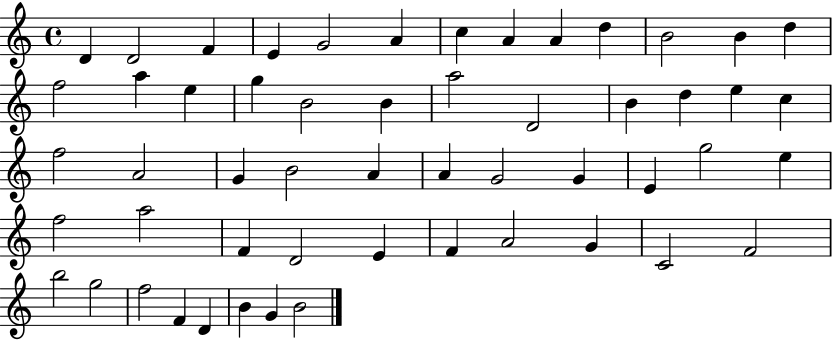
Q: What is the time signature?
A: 4/4